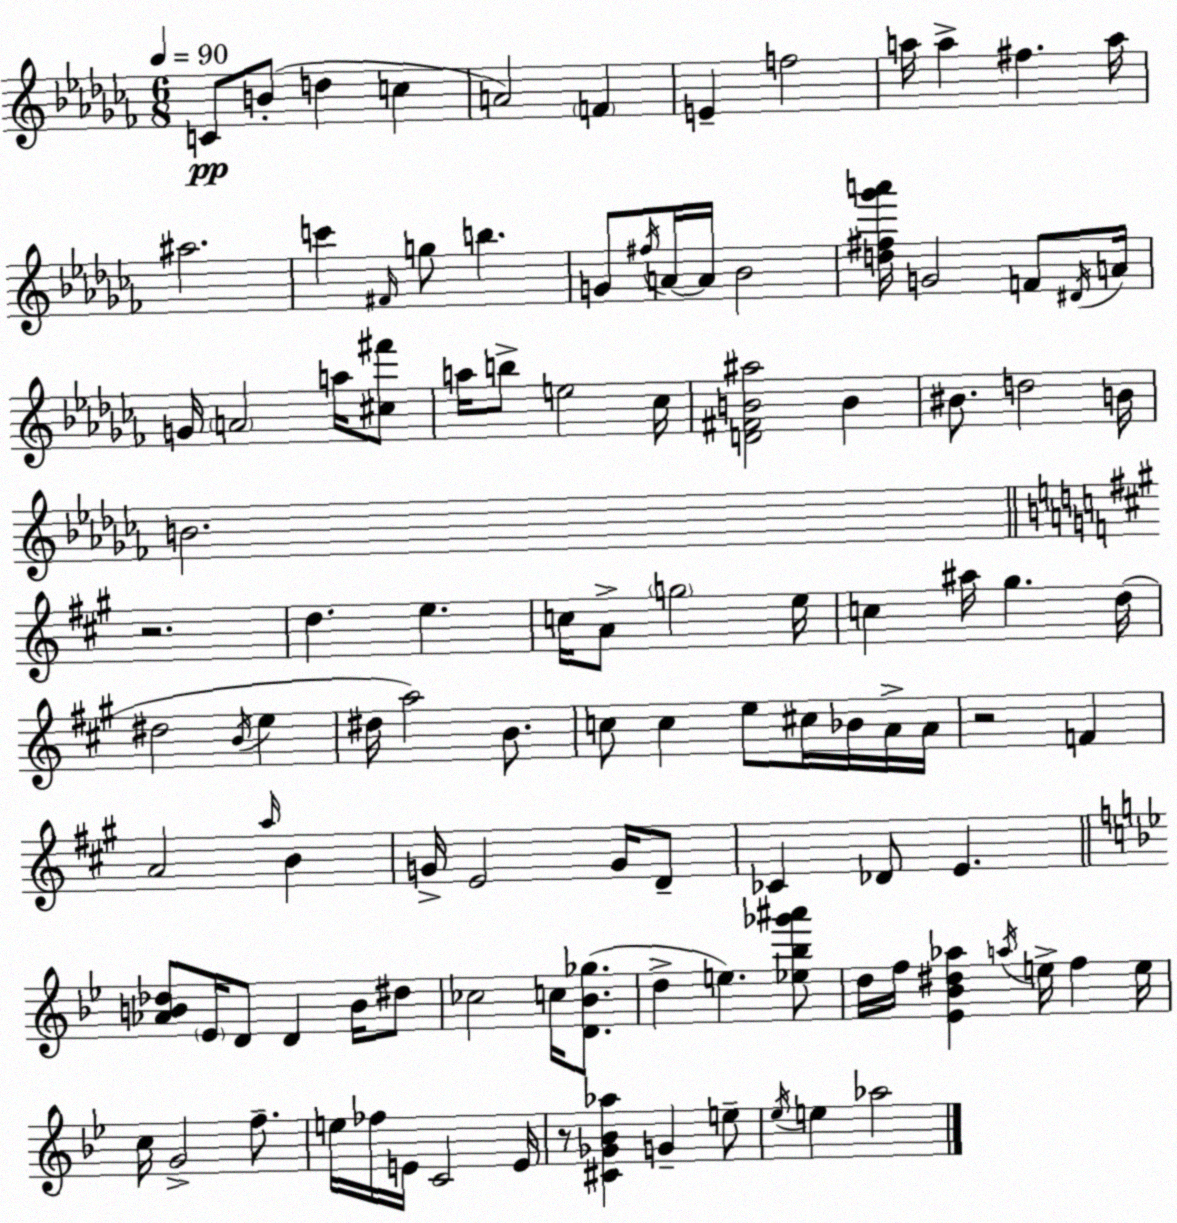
X:1
T:
M:6/8
L:1/8
Q:1/4=90
K:Abm
!pp!=C (.=B =d2 =c2 | =A4) =F2 | !tenuto!=E2 =f4 | =a/2 !accent!=a2 ^f3 =a/2 |
^a6 | =c'2 {^F/2} =g =b3 | =G {/^f/2} =A/2- =A/2 B4 | [=d^fg'=a']/2 =G4 =F {/^D/2} =A/2 |
=G/2 =A4 =a/2 [^c^f'] | =a/2 !accent!=b =e4 c/2 | [=D^F=B^a]4 =B2 | ^B3/2 =d4 =B/2 |
=B6 ||
K:A
z6 | d3 e3 | =c/2 !accent!A =g4 e/2 | =c2 ^a/2 g3 (d/2 |
^d4 {/B/2} e2 | ^d/2 a4) B3/2 | =c =c2 e ^c/2 _B/2 !accent!A/2 A/2 | z4 =F2 |
A4 {a/2} B2 | !accent!=G/2 E4 =G/2 !tenuto!D | _C2 _D E3 ||
K:Bb
[_A=B_d] E/2 =D =D2 =B/2 ^d | _c4 =c/2 ([DB_g]3/2 | !accent!d2 =e3) [_eb_g'^a'] | d/2 f/2 [EB^d_a]2 {/=a/2} !accent!=e/2 f2 =e/2 |
c/2 !accent!G4 !tenuto!f3/2 | =e/2 _f/2 =E/2 C4 =E/2 | z [^C_GB_a]2 !tenuto!=G2 !tenuto!=e | {/e/2} =e2 _a4 |]